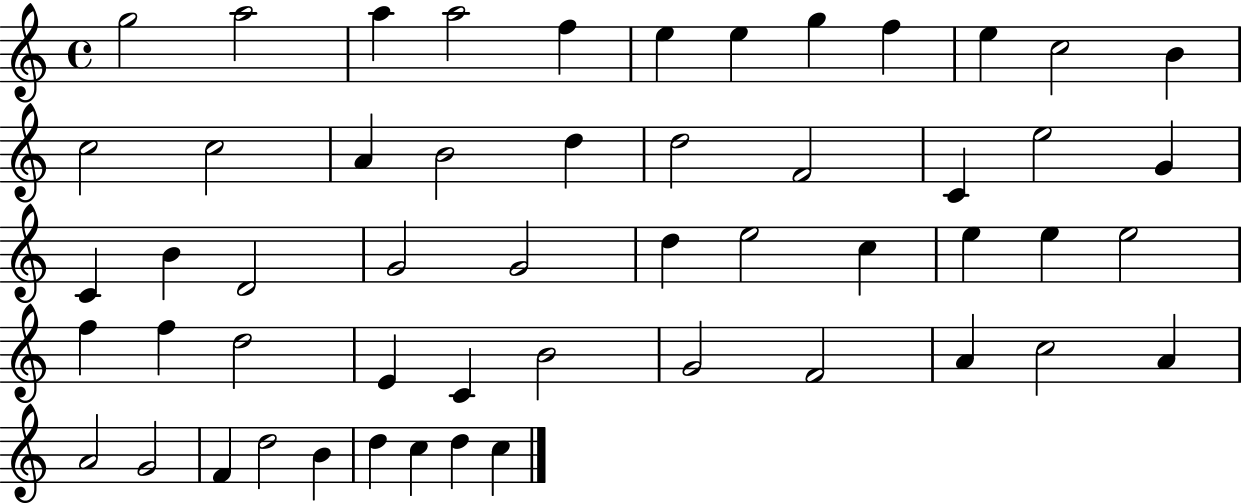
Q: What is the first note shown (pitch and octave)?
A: G5